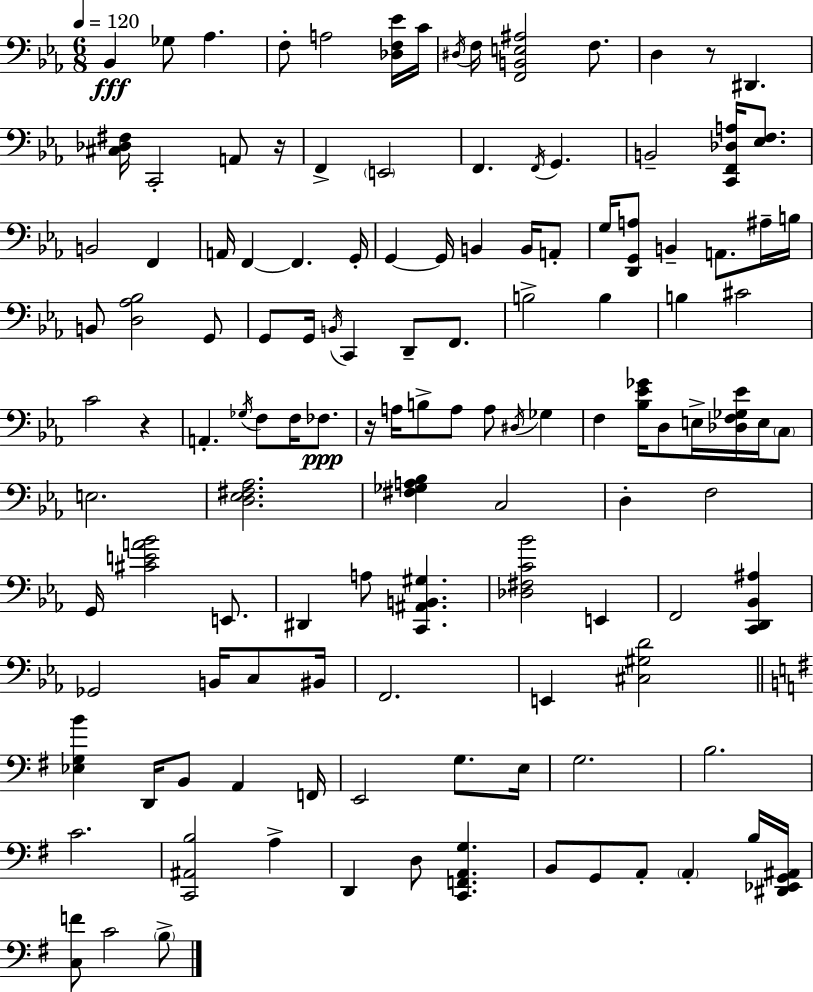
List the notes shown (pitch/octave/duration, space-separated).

Bb2/q Gb3/e Ab3/q. F3/e A3/h [Db3,F3,Eb4]/s C4/s {D#3/s} F3/s [F2,B2,E3,A#3]/h F3/e. D3/q R/e D#2/q. [C#3,Db3,F#3]/s C2/h A2/e R/s F2/q E2/h F2/q. {F2/s} G2/q. B2/h [C2,F2,Db3,A3]/s [Eb3,F3]/e. B2/h F2/q A2/s F2/q F2/q. G2/s G2/q G2/s B2/q B2/s A2/e G3/s [D2,G2,A3]/e B2/q A2/e. A#3/s B3/s B2/e [D3,Ab3,Bb3]/h G2/e G2/e G2/s {B2/s} C2/q D2/e F2/e. B3/h B3/q B3/q C#4/h C4/h R/q A2/q. {Gb3/s} F3/e F3/s Fb3/e. R/s A3/s B3/e A3/e A3/e {D#3/s} Gb3/q F3/q [Bb3,Eb4,Gb4]/s D3/e E3/s [Db3,F3,Gb3,Eb4]/s E3/s C3/e E3/h. [D3,Eb3,F#3,Ab3]/h. [F#3,Gb3,A3,Bb3]/q C3/h D3/q F3/h G2/s [C#4,E4,A4,Bb4]/h E2/e. D#2/q A3/e [C2,A#2,B2,G#3]/q. [Db3,F#3,C4,Bb4]/h E2/q F2/h [C2,D2,Bb2,A#3]/q Gb2/h B2/s C3/e B#2/s F2/h. E2/q [C#3,G#3,D4]/h [Eb3,G3,B4]/q D2/s B2/e A2/q F2/s E2/h G3/e. E3/s G3/h. B3/h. C4/h. [C2,A#2,B3]/h A3/q D2/q D3/e [C2,F2,A2,G3]/q. B2/e G2/e A2/e A2/q B3/s [D#2,Eb2,G2,A#2]/s [C3,F4]/e C4/h B3/e